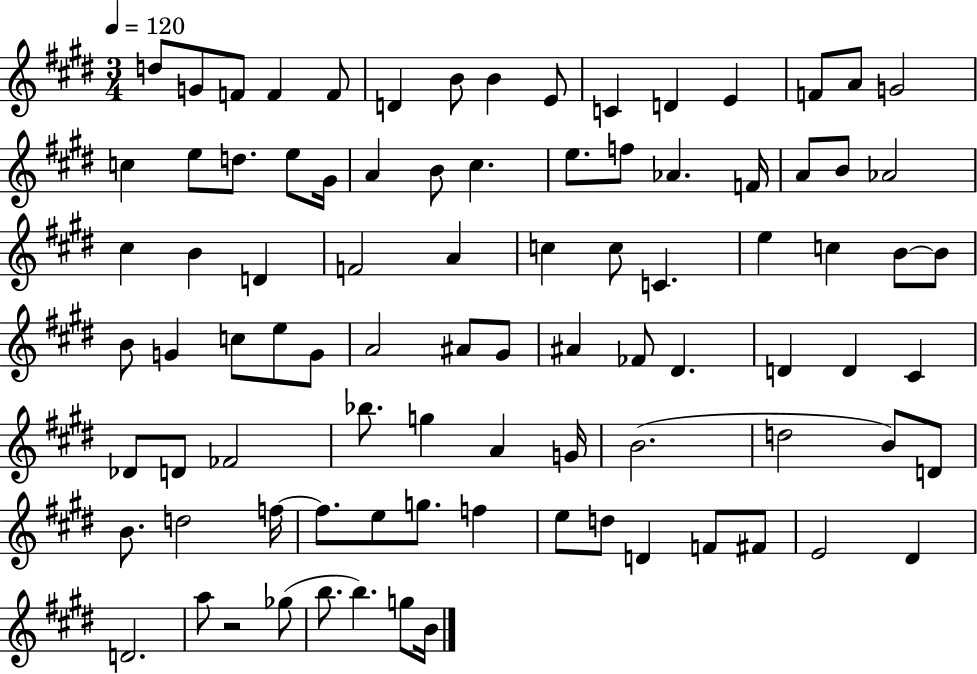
D5/e G4/e F4/e F4/q F4/e D4/q B4/e B4/q E4/e C4/q D4/q E4/q F4/e A4/e G4/h C5/q E5/e D5/e. E5/e G#4/s A4/q B4/e C#5/q. E5/e. F5/e Ab4/q. F4/s A4/e B4/e Ab4/h C#5/q B4/q D4/q F4/h A4/q C5/q C5/e C4/q. E5/q C5/q B4/e B4/e B4/e G4/q C5/e E5/e G4/e A4/h A#4/e G#4/e A#4/q Fb4/e D#4/q. D4/q D4/q C#4/q Db4/e D4/e Fb4/h Bb5/e. G5/q A4/q G4/s B4/h. D5/h B4/e D4/e B4/e. D5/h F5/s F5/e. E5/e G5/e. F5/q E5/e D5/e D4/q F4/e F#4/e E4/h D#4/q D4/h. A5/e R/h Gb5/e B5/e. B5/q. G5/e B4/s